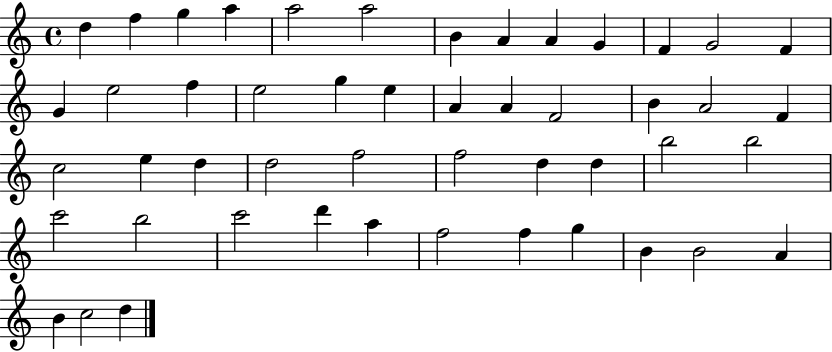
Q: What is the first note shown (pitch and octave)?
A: D5